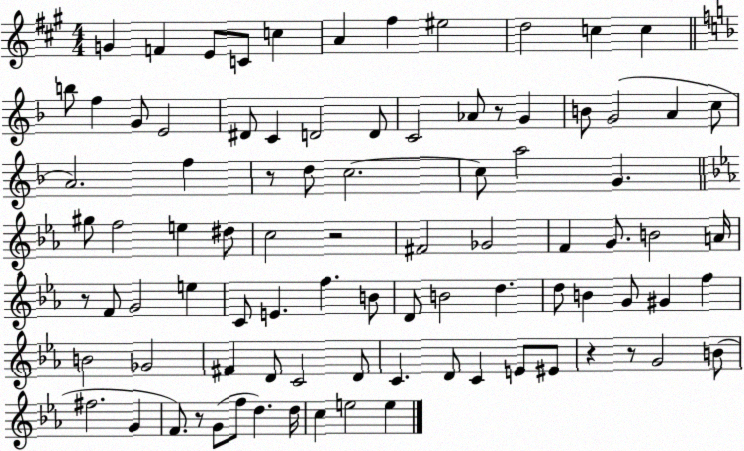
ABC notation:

X:1
T:
M:4/4
L:1/8
K:A
=G2 =F2 E =C =c2 | A2 f2 ^e4 | d4 =c2 =c2 ||
K:Dm
=b f2 G E4 | ^D C2 =D4 =D | C4 _A z G2 | =B (G4 A2 c |
A6) f2 | z d c6- | c a4 G3 ||
K:Cm
^g f4 =e2 ^d | c4 z4 | ^F4 _G4 | F2 G3/2 =B4 =A/2 |
z F G4 =e2 | C =E3 f3 =B | D =B4 d3 | d =B2 G ^G2 f2 |
=B4 _G4 | ^F2 D C4 D | C3 D C2 =E ^E | z2 z G4 (=B |
^f6 G2 | F3/2) z (G f d3) d/2 | c2 =e4 =e2 |]